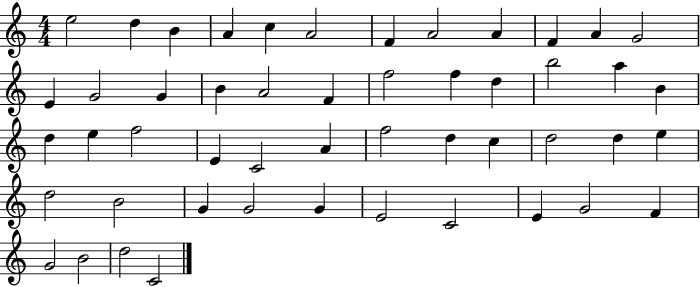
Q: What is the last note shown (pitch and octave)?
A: C4